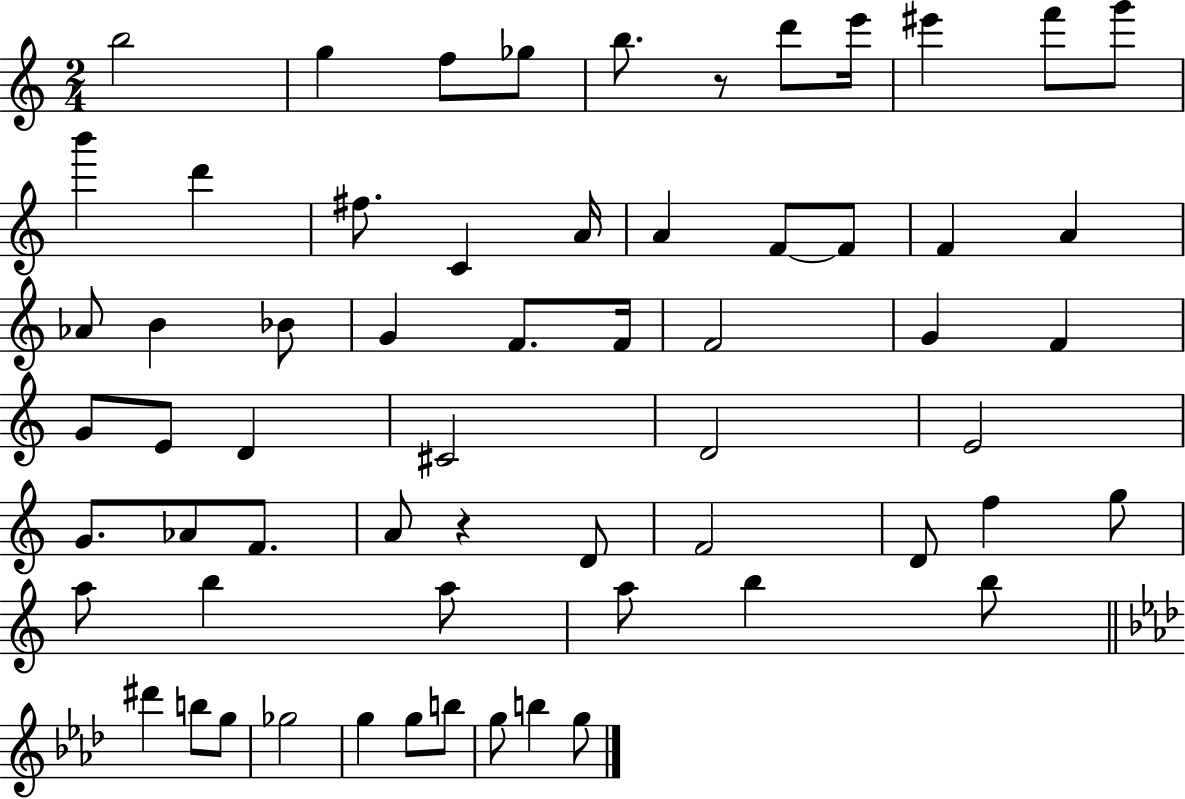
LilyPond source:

{
  \clef treble
  \numericTimeSignature
  \time 2/4
  \key c \major
  b''2 | g''4 f''8 ges''8 | b''8. r8 d'''8 e'''16 | eis'''4 f'''8 g'''8 | \break b'''4 d'''4 | fis''8. c'4 a'16 | a'4 f'8~ f'8 | f'4 a'4 | \break aes'8 b'4 bes'8 | g'4 f'8. f'16 | f'2 | g'4 f'4 | \break g'8 e'8 d'4 | cis'2 | d'2 | e'2 | \break g'8. aes'8 f'8. | a'8 r4 d'8 | f'2 | d'8 f''4 g''8 | \break a''8 b''4 a''8 | a''8 b''4 b''8 | \bar "||" \break \key aes \major dis'''4 b''8 g''8 | ges''2 | g''4 g''8 b''8 | g''8 b''4 g''8 | \break \bar "|."
}